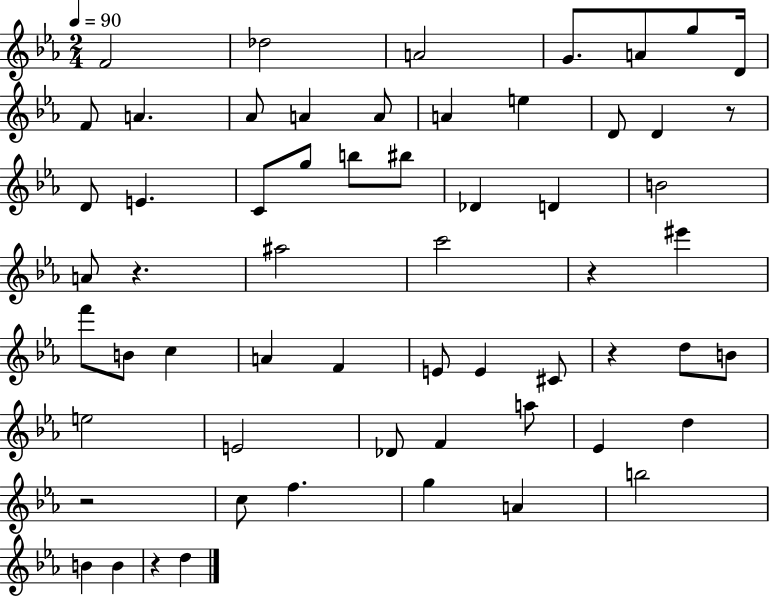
{
  \clef treble
  \numericTimeSignature
  \time 2/4
  \key ees \major
  \tempo 4 = 90
  f'2 | des''2 | a'2 | g'8. a'8 g''8 d'16 | \break f'8 a'4. | aes'8 a'4 a'8 | a'4 e''4 | d'8 d'4 r8 | \break d'8 e'4. | c'8 g''8 b''8 bis''8 | des'4 d'4 | b'2 | \break a'8 r4. | ais''2 | c'''2 | r4 eis'''4 | \break f'''8 b'8 c''4 | a'4 f'4 | e'8 e'4 cis'8 | r4 d''8 b'8 | \break e''2 | e'2 | des'8 f'4 a''8 | ees'4 d''4 | \break r2 | c''8 f''4. | g''4 a'4 | b''2 | \break b'4 b'4 | r4 d''4 | \bar "|."
}